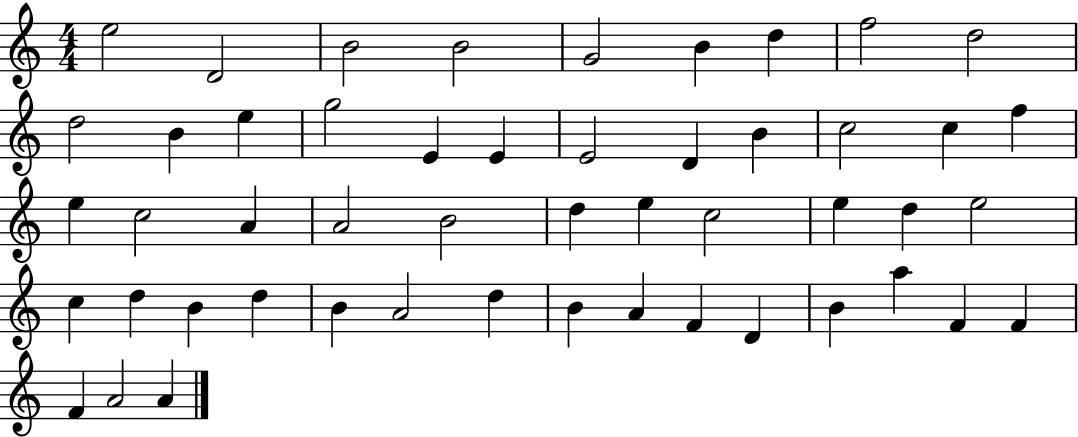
E5/h D4/h B4/h B4/h G4/h B4/q D5/q F5/h D5/h D5/h B4/q E5/q G5/h E4/q E4/q E4/h D4/q B4/q C5/h C5/q F5/q E5/q C5/h A4/q A4/h B4/h D5/q E5/q C5/h E5/q D5/q E5/h C5/q D5/q B4/q D5/q B4/q A4/h D5/q B4/q A4/q F4/q D4/q B4/q A5/q F4/q F4/q F4/q A4/h A4/q